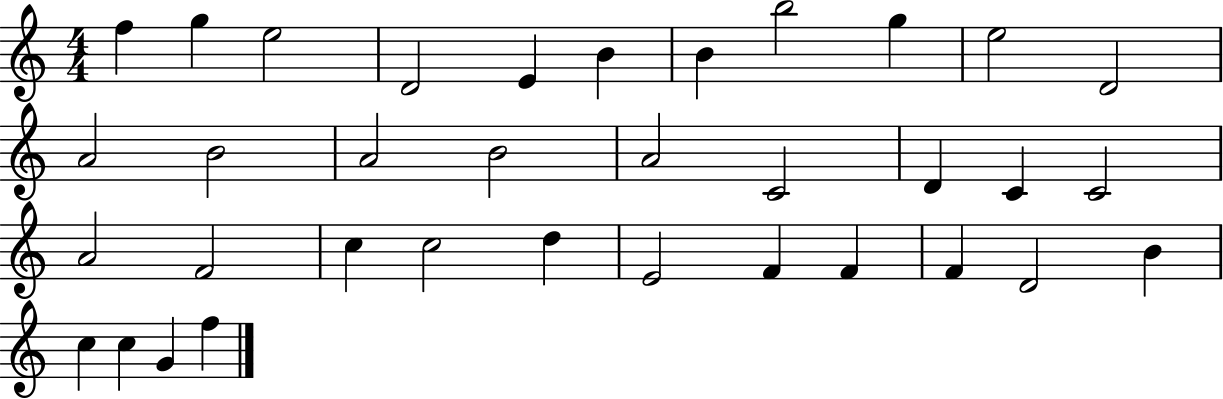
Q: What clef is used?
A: treble